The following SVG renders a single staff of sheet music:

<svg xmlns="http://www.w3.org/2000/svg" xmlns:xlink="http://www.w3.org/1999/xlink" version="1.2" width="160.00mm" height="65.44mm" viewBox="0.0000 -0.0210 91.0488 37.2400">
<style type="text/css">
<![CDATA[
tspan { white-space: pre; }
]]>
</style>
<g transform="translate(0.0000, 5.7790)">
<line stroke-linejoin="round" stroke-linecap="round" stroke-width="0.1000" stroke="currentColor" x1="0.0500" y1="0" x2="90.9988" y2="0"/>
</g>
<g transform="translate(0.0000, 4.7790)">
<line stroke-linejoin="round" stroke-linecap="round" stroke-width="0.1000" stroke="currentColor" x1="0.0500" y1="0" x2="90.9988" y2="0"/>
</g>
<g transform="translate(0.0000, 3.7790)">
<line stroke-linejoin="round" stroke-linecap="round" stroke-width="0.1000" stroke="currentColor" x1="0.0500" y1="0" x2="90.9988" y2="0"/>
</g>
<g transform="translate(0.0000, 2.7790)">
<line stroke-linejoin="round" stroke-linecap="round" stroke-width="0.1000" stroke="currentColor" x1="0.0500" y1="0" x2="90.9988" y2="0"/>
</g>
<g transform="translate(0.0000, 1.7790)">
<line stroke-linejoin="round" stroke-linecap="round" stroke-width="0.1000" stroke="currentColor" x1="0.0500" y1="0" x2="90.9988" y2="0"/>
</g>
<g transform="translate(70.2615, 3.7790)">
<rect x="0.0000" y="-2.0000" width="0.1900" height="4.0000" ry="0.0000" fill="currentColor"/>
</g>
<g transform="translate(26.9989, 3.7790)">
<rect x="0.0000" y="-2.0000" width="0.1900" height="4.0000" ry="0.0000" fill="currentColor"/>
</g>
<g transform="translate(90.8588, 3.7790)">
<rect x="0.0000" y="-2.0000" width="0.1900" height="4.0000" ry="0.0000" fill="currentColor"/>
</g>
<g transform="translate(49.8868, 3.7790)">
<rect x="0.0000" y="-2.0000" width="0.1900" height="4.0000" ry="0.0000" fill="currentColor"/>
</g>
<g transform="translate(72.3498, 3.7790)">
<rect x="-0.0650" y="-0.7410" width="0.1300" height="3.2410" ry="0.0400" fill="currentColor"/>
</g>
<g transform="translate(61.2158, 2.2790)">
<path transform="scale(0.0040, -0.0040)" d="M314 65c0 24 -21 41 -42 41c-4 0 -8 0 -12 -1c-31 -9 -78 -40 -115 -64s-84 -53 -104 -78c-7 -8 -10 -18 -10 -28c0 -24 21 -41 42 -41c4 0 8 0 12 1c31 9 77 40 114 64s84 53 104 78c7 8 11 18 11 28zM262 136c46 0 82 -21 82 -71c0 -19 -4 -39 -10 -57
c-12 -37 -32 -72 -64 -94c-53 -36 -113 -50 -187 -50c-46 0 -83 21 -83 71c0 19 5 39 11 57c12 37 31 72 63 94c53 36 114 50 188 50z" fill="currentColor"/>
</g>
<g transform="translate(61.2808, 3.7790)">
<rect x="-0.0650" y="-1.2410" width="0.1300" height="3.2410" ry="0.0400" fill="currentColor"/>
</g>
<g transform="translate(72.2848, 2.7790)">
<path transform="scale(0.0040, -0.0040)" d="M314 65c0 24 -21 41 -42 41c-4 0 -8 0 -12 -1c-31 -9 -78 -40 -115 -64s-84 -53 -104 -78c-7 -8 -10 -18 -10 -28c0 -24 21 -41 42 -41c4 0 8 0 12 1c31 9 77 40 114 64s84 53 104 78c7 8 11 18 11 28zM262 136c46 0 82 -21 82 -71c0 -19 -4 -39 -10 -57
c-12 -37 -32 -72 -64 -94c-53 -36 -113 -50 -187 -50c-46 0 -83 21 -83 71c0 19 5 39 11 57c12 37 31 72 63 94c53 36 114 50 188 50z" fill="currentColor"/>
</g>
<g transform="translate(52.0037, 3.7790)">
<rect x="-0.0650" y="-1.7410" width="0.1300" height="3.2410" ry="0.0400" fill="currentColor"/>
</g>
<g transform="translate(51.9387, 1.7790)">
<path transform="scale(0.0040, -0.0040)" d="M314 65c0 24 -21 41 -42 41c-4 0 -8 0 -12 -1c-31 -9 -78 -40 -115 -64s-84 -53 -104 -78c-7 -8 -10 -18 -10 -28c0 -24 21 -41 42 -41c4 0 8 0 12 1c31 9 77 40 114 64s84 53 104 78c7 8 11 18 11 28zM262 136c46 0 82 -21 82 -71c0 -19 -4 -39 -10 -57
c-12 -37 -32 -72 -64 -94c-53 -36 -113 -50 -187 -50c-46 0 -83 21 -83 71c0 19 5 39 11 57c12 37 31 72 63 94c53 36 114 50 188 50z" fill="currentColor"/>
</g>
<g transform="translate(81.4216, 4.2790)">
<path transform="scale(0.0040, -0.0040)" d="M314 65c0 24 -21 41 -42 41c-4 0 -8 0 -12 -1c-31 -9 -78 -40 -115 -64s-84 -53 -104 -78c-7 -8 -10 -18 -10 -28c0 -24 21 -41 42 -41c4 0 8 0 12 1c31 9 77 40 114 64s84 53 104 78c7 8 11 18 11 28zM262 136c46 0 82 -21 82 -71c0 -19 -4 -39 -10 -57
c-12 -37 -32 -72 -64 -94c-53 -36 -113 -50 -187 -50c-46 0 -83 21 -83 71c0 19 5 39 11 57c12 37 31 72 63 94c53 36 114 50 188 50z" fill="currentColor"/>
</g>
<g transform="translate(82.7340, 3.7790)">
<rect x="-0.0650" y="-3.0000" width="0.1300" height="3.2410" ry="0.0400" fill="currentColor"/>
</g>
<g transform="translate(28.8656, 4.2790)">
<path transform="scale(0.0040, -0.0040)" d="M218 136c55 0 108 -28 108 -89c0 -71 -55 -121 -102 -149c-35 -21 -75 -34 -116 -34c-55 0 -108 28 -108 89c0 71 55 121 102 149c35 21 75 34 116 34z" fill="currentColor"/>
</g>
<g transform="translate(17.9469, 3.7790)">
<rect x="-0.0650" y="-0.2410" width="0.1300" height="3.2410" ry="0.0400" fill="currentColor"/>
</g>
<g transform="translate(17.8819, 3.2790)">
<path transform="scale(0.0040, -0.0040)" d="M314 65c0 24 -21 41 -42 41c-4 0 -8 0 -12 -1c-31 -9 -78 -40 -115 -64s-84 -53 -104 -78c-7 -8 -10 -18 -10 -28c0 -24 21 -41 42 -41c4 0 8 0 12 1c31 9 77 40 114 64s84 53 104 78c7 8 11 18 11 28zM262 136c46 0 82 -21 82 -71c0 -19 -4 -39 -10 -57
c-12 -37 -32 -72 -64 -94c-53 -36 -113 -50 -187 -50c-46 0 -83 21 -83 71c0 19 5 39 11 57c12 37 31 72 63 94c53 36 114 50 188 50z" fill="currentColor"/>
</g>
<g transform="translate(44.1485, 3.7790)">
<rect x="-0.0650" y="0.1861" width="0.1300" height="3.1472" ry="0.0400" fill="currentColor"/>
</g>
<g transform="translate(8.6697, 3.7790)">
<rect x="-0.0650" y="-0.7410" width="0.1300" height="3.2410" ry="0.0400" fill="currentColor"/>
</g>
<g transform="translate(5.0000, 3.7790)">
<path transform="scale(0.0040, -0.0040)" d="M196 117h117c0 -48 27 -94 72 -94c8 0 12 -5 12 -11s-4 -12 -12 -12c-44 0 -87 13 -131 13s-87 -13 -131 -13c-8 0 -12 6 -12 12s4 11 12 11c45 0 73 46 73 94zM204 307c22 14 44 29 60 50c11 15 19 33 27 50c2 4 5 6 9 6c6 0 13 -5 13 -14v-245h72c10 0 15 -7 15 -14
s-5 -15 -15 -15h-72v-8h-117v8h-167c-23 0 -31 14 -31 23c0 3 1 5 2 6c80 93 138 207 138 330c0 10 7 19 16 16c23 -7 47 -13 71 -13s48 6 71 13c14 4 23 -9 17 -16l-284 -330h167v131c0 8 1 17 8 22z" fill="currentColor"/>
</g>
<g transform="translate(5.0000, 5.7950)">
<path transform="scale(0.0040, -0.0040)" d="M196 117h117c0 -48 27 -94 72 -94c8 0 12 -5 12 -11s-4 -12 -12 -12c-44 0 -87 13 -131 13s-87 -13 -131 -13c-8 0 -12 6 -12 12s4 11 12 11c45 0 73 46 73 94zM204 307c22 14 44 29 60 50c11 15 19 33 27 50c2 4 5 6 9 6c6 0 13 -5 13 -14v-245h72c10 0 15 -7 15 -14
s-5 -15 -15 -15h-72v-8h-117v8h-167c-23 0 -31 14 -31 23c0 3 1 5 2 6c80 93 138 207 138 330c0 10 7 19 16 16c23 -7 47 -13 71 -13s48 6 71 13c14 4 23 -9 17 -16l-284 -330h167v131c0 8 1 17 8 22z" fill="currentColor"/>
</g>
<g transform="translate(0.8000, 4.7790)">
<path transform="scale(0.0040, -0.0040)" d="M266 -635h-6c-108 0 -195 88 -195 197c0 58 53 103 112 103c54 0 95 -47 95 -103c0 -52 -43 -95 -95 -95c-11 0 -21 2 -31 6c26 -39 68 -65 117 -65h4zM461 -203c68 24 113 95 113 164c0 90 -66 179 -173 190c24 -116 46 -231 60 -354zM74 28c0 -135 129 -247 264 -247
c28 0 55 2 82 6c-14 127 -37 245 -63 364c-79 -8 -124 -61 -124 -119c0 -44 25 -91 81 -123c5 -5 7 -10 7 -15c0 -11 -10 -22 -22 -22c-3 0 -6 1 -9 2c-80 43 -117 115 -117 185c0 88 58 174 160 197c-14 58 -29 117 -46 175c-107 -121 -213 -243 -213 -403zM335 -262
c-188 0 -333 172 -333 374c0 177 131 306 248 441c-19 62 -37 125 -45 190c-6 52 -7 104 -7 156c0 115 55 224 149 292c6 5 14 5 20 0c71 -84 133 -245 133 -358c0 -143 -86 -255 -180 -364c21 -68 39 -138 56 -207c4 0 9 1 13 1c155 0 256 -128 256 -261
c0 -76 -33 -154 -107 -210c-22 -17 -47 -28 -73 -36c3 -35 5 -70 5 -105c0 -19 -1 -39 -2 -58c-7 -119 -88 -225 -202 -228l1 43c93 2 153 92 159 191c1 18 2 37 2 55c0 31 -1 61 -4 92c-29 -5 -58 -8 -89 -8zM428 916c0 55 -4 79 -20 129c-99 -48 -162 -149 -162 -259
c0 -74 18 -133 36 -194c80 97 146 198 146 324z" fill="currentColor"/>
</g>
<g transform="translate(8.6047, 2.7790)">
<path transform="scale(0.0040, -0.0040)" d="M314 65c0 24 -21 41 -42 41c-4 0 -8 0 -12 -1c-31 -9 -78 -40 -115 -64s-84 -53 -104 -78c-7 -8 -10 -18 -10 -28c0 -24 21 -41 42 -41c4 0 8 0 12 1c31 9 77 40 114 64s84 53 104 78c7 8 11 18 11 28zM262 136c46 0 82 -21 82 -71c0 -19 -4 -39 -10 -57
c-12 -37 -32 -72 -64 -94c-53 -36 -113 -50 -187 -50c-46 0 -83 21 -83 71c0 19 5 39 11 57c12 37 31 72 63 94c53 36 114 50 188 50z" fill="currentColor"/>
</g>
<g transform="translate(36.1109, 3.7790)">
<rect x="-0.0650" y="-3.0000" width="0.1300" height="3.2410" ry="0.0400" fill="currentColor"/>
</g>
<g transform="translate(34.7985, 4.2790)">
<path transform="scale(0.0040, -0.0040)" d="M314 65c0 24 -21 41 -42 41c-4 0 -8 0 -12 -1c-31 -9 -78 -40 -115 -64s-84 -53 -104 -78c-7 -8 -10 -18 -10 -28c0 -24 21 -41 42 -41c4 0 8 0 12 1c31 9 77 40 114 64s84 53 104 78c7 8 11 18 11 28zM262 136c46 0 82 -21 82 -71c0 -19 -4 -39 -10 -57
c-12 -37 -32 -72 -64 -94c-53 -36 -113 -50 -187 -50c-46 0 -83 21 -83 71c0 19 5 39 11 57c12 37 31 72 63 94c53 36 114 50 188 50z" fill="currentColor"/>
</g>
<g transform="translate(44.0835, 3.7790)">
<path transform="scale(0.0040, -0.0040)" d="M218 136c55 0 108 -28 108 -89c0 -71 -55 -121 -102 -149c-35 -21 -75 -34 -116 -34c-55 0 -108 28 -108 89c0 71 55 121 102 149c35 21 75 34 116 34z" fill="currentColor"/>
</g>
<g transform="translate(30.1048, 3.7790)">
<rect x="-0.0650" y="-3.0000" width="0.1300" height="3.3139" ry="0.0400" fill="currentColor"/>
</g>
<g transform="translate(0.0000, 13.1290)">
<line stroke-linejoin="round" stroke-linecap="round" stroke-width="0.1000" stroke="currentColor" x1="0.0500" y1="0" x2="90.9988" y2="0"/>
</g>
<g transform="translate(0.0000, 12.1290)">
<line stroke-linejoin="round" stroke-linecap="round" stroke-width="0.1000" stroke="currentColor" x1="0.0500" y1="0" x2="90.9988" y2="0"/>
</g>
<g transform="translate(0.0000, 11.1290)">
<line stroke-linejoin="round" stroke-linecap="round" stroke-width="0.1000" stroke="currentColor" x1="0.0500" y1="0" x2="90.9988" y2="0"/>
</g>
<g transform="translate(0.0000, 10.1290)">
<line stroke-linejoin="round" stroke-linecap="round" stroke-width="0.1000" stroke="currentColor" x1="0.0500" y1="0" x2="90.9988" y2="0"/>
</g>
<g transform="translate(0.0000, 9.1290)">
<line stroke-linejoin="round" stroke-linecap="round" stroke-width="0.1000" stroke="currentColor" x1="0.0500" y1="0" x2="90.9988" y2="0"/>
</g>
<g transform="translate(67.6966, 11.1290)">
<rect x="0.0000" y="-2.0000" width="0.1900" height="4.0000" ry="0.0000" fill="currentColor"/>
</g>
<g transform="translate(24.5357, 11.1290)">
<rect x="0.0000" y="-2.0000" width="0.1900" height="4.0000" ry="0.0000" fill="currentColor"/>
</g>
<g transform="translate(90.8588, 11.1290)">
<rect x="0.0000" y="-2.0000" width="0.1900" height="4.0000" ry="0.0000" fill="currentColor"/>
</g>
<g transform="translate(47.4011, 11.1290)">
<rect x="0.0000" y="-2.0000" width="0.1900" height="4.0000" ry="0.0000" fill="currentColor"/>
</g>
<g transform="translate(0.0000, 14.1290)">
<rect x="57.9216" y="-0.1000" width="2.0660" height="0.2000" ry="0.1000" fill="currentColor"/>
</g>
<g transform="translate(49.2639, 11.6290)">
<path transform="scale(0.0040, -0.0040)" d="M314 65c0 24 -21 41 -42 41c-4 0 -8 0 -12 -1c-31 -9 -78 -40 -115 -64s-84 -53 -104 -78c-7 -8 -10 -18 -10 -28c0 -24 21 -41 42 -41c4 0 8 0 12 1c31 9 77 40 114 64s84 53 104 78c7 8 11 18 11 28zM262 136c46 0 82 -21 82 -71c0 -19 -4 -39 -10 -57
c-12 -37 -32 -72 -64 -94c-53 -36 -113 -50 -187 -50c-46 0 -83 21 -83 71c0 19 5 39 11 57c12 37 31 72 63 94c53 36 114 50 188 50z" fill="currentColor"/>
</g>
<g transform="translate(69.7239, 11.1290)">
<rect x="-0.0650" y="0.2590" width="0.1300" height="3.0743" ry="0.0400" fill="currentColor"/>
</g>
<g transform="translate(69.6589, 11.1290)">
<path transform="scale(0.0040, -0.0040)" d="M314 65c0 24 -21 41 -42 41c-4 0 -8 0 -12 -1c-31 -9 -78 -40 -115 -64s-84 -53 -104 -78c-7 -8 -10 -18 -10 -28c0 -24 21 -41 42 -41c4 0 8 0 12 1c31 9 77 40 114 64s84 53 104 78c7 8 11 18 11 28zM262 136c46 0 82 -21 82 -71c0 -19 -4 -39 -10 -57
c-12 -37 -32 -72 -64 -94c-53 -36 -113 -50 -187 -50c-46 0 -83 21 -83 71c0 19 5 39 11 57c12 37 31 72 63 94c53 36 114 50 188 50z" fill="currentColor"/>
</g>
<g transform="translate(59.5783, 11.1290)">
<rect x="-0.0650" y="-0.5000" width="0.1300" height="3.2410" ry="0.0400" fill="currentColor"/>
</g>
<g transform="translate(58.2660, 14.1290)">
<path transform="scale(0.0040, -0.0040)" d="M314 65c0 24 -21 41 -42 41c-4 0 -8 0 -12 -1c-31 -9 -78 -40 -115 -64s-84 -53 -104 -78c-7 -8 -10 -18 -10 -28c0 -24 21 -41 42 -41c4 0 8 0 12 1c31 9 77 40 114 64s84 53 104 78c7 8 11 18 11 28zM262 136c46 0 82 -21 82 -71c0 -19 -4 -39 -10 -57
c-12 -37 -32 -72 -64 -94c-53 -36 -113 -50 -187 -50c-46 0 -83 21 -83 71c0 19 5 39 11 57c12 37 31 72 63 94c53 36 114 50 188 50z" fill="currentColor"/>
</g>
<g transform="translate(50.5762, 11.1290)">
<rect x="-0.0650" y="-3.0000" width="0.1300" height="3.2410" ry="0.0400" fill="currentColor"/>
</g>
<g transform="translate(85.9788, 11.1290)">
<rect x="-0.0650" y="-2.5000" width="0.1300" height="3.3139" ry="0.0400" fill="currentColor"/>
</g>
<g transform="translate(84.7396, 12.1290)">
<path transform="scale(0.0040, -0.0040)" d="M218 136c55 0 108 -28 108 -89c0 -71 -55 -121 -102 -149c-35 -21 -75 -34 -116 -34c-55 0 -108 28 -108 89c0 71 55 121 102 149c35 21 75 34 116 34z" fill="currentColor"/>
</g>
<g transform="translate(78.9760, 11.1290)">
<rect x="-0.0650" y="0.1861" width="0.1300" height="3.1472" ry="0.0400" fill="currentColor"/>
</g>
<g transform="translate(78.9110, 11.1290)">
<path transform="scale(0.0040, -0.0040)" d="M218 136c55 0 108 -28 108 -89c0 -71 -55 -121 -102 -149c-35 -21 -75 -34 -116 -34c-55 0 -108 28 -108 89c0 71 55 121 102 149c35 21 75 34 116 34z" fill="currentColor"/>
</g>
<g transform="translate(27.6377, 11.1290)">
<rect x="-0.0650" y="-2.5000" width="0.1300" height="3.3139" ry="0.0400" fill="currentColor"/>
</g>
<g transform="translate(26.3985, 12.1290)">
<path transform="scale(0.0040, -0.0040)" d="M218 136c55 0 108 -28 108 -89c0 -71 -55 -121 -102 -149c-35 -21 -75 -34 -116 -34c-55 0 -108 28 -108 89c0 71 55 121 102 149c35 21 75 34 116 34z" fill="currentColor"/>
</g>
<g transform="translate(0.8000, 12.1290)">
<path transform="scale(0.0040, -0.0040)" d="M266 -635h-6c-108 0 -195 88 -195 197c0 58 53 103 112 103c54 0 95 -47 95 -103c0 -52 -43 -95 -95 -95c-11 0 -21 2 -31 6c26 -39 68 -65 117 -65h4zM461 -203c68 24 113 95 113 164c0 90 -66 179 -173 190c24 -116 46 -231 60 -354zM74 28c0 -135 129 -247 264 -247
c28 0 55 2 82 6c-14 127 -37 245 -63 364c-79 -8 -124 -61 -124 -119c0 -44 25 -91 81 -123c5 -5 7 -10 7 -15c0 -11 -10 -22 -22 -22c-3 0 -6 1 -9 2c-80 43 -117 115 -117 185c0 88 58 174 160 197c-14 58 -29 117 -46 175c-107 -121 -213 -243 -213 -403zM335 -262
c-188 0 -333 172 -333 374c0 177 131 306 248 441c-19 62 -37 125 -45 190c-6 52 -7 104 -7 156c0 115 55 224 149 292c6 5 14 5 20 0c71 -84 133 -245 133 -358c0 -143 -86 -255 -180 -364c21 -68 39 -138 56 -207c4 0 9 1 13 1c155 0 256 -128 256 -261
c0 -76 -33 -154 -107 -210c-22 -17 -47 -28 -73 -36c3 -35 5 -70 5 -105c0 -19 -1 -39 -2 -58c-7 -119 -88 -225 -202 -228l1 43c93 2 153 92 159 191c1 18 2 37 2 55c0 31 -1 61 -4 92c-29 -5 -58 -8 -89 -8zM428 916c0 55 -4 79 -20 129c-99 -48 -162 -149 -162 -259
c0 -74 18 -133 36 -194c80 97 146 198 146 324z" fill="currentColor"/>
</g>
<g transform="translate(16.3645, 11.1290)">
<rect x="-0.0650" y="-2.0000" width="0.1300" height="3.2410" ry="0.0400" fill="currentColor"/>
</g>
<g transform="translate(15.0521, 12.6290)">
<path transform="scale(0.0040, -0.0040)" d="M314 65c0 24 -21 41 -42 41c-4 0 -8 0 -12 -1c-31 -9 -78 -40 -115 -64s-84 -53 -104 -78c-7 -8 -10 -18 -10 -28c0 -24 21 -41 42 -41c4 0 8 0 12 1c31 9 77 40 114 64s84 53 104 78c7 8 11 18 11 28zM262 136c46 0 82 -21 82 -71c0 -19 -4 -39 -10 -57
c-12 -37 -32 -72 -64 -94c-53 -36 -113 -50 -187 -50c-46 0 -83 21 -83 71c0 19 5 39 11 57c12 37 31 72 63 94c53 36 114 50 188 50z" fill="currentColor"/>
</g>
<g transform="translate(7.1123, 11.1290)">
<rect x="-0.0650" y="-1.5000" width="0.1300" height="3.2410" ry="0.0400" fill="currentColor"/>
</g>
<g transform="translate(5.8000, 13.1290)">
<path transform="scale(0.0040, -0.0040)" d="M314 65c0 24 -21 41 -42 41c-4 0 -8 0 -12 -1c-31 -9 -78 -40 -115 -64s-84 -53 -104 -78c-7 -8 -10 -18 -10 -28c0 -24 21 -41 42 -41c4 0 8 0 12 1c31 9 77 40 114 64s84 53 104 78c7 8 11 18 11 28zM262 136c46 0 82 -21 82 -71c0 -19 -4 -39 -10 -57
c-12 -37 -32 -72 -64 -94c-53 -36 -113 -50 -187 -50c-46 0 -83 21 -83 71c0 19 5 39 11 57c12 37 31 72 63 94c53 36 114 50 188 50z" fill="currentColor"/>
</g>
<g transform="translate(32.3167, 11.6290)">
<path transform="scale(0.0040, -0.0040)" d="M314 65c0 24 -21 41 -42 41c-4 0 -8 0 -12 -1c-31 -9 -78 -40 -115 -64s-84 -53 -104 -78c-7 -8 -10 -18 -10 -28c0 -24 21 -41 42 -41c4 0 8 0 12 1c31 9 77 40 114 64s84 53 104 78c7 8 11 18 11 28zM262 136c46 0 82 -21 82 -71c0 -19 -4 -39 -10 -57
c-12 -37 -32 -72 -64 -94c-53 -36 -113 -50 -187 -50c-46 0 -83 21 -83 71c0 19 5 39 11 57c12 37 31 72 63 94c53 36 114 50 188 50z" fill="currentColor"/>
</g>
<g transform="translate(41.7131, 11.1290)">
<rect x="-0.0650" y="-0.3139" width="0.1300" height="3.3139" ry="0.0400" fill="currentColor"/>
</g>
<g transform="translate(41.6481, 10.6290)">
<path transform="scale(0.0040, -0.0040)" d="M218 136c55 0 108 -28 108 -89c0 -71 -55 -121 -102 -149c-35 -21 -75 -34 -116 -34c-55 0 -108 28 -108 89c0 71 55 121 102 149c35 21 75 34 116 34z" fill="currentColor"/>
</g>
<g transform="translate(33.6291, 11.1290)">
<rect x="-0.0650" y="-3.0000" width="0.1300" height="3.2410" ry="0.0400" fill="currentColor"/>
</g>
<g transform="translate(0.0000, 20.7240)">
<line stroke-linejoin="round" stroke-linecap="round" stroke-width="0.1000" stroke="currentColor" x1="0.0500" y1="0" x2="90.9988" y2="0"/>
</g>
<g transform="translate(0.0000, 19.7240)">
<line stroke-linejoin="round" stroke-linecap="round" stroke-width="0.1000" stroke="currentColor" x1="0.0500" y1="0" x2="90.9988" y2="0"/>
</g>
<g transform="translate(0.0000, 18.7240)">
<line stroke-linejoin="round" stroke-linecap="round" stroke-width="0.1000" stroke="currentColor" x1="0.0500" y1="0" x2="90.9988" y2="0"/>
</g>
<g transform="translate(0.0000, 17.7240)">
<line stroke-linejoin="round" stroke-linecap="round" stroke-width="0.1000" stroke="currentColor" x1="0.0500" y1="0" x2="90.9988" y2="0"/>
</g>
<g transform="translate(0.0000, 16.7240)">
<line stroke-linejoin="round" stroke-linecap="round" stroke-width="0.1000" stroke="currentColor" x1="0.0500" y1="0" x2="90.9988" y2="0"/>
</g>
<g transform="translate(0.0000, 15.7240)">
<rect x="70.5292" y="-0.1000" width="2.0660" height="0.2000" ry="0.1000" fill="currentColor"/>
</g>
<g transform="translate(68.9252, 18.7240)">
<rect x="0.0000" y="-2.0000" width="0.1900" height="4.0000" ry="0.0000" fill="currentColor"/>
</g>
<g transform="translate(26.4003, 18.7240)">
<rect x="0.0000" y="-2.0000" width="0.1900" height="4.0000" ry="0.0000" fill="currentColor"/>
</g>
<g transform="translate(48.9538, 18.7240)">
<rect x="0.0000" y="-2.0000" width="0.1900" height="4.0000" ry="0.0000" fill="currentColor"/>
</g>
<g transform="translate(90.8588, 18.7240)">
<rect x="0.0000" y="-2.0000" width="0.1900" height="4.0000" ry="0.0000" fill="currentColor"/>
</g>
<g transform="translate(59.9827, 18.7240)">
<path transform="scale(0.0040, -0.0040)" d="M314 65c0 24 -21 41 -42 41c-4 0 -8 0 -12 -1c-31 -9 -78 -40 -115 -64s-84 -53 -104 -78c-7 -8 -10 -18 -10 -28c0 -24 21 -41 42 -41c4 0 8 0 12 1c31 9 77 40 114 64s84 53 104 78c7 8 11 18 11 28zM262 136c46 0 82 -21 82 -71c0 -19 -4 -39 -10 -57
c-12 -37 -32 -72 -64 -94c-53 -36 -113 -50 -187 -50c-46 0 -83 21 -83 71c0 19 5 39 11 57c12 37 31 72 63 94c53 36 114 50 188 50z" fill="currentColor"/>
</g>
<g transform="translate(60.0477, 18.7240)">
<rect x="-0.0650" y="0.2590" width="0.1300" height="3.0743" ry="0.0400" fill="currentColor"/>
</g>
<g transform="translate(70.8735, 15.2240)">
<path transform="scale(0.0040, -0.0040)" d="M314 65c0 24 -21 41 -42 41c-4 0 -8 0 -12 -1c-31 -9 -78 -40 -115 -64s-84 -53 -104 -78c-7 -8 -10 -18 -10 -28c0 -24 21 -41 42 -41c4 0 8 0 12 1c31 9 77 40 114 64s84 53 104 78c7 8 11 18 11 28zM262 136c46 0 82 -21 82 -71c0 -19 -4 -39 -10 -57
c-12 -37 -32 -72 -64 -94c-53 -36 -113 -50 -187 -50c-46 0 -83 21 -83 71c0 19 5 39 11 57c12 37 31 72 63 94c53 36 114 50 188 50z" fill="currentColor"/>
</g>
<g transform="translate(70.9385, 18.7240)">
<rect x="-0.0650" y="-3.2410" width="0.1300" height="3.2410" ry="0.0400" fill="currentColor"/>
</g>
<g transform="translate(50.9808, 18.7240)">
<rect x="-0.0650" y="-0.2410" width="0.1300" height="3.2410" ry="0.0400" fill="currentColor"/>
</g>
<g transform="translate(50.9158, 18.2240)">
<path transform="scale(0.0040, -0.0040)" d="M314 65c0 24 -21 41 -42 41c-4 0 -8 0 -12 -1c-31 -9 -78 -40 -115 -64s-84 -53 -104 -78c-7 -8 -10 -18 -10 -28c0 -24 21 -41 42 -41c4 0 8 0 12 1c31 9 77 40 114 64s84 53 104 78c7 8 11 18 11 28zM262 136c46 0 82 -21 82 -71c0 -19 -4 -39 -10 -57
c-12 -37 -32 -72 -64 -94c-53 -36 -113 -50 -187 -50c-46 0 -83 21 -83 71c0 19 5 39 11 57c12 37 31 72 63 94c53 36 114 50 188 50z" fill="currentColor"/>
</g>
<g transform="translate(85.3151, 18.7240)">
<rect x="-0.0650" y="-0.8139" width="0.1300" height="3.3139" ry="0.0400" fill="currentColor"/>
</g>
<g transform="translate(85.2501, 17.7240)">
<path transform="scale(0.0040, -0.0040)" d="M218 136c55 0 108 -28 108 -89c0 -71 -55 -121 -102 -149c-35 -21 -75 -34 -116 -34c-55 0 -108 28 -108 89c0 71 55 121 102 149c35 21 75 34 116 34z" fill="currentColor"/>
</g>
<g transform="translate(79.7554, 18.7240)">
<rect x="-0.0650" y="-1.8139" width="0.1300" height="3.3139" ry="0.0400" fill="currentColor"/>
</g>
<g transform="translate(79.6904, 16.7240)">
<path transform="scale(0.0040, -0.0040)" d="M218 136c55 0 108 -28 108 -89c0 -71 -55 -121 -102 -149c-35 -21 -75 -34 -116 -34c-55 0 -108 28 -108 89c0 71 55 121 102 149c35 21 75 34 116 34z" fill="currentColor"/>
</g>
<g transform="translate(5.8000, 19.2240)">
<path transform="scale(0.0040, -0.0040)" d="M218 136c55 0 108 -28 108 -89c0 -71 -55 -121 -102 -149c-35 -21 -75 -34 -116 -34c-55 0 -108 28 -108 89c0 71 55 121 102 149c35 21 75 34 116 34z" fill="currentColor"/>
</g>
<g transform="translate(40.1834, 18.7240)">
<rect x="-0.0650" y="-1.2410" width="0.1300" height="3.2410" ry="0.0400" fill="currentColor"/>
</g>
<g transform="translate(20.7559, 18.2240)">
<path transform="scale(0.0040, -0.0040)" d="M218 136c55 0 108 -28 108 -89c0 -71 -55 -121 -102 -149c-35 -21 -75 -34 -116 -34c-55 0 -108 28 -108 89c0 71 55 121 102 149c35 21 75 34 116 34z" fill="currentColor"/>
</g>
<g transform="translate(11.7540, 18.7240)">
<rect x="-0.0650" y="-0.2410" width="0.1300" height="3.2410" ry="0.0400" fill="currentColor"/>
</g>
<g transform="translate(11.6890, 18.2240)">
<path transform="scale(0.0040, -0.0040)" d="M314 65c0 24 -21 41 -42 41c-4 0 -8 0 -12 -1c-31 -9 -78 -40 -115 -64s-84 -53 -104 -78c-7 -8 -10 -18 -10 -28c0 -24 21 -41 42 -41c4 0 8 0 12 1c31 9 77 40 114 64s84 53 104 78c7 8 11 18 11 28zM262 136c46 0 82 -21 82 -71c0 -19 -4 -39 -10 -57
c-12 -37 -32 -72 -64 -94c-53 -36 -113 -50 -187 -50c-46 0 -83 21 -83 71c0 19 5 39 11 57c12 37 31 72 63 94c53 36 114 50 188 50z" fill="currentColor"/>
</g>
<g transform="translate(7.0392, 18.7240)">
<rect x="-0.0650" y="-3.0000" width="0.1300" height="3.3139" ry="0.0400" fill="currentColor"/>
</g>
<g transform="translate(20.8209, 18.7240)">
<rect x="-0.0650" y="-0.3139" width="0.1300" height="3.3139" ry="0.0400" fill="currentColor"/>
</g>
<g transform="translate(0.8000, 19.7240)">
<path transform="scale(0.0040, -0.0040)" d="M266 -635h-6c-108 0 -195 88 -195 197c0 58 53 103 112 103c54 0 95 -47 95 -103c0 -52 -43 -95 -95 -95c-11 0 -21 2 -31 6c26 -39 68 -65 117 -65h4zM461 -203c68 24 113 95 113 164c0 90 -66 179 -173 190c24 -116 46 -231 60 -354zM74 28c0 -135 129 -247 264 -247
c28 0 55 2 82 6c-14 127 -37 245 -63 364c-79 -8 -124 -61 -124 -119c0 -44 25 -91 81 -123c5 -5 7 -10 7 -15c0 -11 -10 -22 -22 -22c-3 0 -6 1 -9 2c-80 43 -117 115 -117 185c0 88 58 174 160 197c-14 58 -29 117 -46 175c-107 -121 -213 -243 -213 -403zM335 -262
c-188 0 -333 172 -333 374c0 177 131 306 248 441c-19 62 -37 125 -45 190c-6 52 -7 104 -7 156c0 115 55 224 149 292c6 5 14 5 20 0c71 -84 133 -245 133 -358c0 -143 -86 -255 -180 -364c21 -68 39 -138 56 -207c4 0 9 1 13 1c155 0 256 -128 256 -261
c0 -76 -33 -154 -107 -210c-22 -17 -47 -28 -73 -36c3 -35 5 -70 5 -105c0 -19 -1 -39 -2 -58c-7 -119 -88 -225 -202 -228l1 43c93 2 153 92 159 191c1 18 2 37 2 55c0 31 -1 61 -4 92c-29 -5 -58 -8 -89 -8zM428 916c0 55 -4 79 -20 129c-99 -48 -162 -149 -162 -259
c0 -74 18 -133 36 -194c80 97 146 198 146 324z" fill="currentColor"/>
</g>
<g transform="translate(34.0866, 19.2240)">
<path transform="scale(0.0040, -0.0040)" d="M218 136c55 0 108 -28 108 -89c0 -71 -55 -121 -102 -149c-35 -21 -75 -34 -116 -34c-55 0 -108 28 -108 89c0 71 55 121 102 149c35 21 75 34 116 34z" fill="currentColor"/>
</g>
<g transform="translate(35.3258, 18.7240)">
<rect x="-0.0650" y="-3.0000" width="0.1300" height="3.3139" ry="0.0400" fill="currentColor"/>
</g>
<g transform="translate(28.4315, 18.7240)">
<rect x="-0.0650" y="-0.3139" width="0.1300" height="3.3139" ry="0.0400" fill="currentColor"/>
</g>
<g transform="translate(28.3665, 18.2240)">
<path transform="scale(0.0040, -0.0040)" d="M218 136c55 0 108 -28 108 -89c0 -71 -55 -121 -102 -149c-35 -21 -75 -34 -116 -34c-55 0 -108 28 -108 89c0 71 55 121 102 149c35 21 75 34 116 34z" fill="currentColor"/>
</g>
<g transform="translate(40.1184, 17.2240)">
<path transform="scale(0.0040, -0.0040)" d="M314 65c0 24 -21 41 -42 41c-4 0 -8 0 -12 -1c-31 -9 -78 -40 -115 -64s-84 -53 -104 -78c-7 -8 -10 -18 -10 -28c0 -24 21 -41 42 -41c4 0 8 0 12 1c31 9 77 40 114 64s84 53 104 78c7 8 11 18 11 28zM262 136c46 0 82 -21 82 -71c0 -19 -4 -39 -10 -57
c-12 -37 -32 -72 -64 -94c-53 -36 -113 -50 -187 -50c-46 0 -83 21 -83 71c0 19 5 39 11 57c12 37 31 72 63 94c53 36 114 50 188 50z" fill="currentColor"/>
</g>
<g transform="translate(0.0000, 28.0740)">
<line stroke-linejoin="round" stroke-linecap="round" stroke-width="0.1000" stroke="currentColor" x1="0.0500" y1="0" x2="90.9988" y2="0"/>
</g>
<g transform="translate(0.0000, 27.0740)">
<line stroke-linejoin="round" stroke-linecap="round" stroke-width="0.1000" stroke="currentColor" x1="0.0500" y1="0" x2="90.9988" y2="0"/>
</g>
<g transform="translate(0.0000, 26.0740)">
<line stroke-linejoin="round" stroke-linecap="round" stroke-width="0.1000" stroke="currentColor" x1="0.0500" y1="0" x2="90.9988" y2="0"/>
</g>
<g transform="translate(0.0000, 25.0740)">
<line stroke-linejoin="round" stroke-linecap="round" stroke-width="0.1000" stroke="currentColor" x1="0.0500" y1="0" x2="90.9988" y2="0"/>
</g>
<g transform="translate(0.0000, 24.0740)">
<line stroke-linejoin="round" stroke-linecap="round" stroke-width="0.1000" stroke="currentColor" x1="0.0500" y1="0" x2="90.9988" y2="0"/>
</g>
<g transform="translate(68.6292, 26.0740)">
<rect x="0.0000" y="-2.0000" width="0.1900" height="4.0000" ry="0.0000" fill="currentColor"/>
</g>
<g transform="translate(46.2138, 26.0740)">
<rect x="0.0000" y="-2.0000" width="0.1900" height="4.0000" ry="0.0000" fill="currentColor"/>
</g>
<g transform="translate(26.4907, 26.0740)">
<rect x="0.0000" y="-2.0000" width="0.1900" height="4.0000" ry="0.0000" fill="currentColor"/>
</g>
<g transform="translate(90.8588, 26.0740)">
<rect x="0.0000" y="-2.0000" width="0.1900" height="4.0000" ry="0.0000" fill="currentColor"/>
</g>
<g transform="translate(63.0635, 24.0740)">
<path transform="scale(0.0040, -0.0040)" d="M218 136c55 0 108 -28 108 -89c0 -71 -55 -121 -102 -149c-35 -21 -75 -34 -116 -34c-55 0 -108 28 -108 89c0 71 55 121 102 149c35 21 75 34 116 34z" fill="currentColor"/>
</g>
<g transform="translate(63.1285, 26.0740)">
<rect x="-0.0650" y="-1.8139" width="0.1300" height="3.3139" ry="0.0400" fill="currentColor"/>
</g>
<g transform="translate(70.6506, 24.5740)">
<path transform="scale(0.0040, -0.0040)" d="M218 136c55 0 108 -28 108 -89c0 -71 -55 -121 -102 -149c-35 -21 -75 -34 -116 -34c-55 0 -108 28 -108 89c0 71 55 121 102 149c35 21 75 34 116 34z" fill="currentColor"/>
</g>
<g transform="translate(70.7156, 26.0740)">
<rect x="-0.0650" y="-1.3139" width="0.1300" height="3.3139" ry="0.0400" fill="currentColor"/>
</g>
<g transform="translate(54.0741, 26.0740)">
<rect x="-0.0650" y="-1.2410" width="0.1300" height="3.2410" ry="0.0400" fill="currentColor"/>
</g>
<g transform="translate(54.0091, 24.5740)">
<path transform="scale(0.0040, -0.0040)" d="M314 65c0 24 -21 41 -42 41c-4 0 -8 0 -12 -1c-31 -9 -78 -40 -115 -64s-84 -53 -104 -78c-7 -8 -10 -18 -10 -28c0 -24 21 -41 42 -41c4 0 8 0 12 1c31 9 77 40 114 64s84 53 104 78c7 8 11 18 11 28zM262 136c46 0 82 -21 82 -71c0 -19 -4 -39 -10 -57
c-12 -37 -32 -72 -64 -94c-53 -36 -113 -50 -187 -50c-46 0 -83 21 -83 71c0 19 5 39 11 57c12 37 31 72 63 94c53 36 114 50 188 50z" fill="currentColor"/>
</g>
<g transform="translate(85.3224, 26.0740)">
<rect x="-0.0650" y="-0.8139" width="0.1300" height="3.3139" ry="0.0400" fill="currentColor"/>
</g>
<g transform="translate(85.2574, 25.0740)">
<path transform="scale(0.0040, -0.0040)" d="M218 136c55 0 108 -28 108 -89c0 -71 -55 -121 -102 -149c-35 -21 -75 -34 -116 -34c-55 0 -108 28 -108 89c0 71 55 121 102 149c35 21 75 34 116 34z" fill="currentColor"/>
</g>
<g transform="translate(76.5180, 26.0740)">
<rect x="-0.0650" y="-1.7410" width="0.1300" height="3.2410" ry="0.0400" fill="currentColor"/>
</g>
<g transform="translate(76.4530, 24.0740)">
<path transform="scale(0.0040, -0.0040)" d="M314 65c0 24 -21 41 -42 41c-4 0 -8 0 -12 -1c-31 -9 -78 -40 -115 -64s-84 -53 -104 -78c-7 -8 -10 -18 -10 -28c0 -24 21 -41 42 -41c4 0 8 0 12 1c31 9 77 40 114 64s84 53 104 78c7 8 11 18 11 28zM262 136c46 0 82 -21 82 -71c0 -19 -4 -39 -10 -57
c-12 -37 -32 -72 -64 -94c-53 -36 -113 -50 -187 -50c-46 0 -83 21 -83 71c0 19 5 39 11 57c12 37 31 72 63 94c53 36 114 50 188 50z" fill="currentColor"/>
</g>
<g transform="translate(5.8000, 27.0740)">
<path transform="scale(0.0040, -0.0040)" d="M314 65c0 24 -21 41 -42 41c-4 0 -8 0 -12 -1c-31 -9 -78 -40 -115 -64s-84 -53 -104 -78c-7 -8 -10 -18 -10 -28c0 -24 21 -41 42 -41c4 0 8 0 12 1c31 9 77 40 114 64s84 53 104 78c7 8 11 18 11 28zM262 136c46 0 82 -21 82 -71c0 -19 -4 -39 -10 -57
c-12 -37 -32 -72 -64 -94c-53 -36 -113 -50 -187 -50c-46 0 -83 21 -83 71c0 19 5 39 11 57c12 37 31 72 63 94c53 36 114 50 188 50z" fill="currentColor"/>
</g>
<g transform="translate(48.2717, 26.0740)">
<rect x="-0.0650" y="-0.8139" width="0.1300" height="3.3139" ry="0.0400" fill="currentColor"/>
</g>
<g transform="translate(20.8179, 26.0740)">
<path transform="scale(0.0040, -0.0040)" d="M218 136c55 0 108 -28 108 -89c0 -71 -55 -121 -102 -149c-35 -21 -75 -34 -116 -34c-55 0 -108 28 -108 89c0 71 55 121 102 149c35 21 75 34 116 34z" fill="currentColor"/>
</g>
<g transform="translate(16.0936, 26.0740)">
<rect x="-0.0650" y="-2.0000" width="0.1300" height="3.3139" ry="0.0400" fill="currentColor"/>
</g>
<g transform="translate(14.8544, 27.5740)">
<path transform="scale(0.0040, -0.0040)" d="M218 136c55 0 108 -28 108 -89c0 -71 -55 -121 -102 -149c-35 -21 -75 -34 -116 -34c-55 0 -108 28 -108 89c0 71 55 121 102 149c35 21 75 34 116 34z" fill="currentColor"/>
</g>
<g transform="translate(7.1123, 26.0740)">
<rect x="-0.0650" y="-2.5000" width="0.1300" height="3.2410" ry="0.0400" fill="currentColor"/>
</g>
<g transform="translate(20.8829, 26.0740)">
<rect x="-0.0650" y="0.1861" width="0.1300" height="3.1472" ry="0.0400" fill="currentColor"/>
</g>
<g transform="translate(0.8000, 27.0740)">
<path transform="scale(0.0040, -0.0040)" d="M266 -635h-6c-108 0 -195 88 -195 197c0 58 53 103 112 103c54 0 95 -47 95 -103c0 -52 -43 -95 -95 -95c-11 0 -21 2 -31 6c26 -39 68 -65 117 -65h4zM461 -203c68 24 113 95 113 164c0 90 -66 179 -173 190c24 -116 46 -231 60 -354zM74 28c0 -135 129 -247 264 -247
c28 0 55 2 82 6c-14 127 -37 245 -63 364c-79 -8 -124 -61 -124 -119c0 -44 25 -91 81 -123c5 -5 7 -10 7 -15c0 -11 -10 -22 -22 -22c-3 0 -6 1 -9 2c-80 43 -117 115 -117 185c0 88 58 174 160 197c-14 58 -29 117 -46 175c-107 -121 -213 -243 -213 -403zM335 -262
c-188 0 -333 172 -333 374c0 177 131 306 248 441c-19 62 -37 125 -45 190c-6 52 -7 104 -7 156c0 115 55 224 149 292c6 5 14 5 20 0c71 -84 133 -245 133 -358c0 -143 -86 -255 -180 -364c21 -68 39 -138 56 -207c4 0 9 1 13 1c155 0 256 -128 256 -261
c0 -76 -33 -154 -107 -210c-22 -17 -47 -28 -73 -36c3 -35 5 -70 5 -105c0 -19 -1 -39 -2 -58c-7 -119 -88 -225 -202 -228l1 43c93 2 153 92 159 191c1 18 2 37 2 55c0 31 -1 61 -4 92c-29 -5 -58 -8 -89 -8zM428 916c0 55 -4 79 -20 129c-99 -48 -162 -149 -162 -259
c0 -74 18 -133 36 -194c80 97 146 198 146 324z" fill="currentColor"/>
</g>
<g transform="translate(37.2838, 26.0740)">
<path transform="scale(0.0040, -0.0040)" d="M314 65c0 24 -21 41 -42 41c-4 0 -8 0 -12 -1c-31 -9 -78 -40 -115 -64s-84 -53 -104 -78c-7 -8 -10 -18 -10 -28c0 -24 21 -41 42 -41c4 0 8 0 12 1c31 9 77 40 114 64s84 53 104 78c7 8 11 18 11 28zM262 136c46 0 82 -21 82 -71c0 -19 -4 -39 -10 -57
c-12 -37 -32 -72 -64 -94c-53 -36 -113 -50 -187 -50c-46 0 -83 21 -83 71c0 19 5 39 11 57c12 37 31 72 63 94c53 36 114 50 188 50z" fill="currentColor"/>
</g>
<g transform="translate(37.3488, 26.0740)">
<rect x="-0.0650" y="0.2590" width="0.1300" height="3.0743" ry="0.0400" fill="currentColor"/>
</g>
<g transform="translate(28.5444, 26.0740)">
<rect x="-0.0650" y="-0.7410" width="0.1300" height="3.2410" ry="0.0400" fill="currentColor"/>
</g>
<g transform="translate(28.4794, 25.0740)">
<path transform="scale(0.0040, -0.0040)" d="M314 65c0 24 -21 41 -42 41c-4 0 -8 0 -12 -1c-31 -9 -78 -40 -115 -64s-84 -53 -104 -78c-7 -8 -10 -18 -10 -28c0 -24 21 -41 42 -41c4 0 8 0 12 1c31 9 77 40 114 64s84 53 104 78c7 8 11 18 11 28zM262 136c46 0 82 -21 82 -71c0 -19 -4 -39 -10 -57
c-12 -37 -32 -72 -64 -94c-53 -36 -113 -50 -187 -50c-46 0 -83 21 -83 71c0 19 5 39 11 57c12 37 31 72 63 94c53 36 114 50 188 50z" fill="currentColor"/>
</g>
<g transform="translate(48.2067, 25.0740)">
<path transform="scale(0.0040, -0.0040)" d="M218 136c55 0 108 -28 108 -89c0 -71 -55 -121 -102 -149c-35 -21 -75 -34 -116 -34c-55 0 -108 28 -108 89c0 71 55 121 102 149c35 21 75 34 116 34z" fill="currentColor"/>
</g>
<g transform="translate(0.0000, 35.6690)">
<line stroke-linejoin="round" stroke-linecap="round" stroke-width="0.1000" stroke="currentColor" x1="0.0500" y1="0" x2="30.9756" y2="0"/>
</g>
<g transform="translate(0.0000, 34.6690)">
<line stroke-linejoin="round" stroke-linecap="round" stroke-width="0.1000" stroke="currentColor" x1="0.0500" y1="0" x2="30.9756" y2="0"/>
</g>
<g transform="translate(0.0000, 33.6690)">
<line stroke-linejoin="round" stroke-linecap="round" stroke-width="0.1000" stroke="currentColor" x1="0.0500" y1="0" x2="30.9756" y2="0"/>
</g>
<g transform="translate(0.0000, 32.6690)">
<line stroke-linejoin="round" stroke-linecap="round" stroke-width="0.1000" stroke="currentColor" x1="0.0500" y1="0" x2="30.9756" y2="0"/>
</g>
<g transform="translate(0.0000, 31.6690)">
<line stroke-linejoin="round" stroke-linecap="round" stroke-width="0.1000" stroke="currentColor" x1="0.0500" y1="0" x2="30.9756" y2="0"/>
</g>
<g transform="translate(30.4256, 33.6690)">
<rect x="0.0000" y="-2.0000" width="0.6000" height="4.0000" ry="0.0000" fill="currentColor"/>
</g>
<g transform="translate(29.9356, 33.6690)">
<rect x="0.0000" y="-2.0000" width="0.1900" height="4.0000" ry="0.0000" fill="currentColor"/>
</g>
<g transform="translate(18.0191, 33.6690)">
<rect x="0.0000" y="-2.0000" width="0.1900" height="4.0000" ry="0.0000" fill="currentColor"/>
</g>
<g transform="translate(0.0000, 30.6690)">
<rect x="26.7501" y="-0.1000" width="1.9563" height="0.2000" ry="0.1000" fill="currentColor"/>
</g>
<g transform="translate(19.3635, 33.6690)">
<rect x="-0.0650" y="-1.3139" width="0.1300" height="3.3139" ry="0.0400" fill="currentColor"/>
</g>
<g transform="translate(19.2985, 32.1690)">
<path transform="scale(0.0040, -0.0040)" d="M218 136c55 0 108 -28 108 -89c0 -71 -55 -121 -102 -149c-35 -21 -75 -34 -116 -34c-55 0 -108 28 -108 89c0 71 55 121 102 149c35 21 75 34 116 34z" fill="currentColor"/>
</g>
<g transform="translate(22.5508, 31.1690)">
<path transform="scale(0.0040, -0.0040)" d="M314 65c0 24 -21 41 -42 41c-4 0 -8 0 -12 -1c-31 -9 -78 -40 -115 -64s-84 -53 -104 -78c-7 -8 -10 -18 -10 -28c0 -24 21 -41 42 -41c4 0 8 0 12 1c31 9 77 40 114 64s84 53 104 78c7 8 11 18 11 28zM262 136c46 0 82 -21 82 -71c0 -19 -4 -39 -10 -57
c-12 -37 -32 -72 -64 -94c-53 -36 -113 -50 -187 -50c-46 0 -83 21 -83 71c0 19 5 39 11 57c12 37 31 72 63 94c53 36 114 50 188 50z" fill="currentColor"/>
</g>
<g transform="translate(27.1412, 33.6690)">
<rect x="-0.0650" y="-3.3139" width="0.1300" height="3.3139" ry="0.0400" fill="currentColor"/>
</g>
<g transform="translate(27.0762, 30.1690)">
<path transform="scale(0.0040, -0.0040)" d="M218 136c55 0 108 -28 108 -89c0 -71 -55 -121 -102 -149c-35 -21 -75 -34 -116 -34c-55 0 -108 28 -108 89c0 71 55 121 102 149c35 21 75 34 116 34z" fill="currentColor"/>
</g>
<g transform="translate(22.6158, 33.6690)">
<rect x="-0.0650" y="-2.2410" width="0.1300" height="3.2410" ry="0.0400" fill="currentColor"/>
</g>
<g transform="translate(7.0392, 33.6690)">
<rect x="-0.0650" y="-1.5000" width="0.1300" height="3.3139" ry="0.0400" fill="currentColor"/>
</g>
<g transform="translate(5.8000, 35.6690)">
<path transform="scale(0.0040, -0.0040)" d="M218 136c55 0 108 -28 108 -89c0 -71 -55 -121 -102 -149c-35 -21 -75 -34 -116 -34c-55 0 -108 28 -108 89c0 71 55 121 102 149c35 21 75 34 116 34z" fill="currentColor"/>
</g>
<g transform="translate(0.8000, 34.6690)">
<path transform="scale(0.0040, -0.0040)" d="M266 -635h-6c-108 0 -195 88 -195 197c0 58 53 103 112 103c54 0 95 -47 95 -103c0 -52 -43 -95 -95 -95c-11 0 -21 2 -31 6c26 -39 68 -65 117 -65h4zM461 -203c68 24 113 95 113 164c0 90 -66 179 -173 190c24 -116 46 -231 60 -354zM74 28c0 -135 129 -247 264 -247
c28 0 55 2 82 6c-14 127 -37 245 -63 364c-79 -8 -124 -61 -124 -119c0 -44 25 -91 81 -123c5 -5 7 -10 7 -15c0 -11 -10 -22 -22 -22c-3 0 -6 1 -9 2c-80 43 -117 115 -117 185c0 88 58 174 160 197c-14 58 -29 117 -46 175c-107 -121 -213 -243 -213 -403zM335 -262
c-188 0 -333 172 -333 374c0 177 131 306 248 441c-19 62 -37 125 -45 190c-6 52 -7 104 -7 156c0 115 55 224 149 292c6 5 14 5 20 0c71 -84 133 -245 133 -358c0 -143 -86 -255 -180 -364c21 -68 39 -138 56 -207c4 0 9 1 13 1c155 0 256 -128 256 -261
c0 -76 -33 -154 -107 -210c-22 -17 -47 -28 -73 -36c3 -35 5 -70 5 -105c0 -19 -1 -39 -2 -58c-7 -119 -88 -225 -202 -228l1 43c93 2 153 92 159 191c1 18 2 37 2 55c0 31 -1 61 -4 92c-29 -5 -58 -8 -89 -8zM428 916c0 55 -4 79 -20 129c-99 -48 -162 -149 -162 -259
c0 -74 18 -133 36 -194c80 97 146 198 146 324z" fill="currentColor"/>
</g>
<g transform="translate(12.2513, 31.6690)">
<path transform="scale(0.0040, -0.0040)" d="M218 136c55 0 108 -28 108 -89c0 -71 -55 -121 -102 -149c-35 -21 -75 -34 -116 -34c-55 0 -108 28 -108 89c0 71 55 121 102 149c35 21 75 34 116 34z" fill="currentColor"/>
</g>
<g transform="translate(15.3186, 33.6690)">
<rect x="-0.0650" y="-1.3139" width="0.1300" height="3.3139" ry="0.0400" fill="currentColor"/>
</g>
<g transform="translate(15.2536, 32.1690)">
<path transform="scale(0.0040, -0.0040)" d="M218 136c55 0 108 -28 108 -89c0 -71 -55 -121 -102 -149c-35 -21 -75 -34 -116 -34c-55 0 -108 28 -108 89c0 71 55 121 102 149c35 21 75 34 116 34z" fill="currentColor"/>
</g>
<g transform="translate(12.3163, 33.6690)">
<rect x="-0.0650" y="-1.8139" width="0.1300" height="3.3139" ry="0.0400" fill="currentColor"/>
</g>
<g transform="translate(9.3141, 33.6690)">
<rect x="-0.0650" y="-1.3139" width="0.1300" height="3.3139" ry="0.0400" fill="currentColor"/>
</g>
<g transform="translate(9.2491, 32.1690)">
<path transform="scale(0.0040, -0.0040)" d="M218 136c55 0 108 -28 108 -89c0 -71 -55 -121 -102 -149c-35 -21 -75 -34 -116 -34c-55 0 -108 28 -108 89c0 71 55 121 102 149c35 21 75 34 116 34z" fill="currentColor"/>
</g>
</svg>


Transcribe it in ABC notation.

X:1
T:
M:4/4
L:1/8
K:C
d4 c4 | A2 A4 B2 | f4 e4 | d4 A4 |
E4 F4 | G2 A4 c2 | A4 C4 | B4 B2 G2 |
A2 c4 c2 | c2 A2 e4 | c4 B4 | b4 f2 d2 |
G4 F2 B2 | d4 B4 | d2 e4 f2 | e2 f4 d2 |
E2 e2 f2 e2 | e2 g4 b2 |]